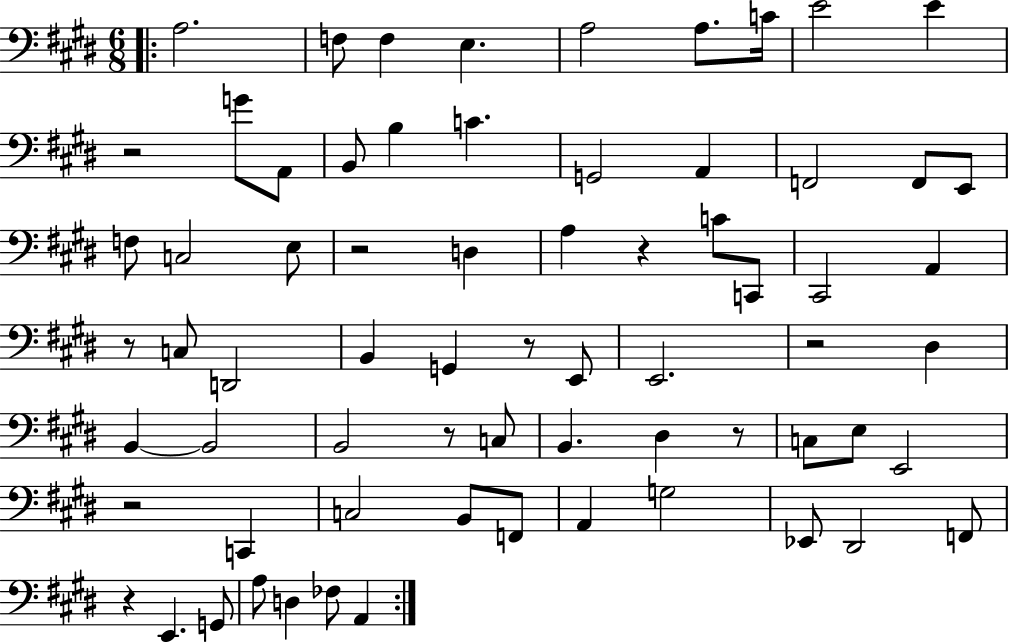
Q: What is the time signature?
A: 6/8